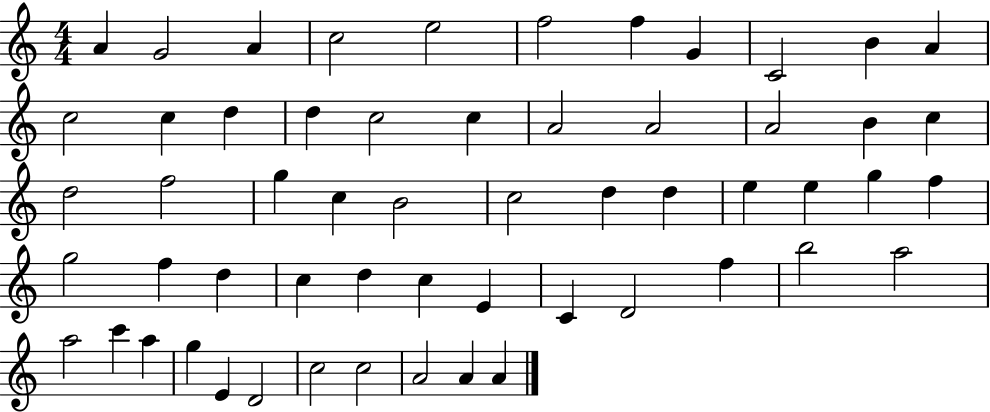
A4/q G4/h A4/q C5/h E5/h F5/h F5/q G4/q C4/h B4/q A4/q C5/h C5/q D5/q D5/q C5/h C5/q A4/h A4/h A4/h B4/q C5/q D5/h F5/h G5/q C5/q B4/h C5/h D5/q D5/q E5/q E5/q G5/q F5/q G5/h F5/q D5/q C5/q D5/q C5/q E4/q C4/q D4/h F5/q B5/h A5/h A5/h C6/q A5/q G5/q E4/q D4/h C5/h C5/h A4/h A4/q A4/q